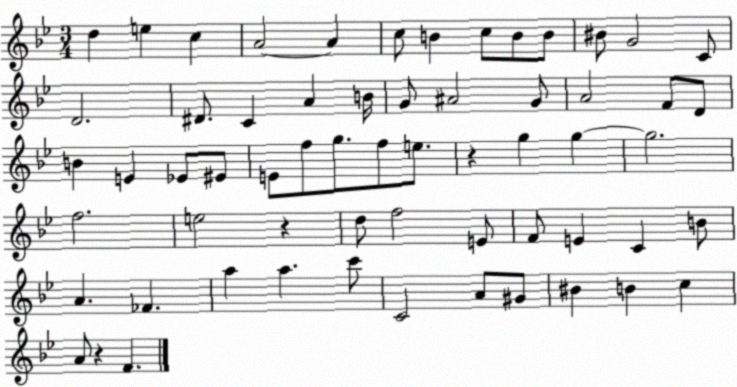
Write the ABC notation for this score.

X:1
T:
M:3/4
L:1/8
K:Bb
d2 =e2 c2 | A4- A2 | c =B2 c =B =B | ^B G4 C |
D6 | ^D3/2 C2 A2 =B/2 | G ^A4 G | A4 F D |
=B2 =E2 _E ^E | =E f g3/2 f =e3/2 | z2 g2 g2- | g6 |
f6 | =e4 z2 | d f4 =E | F =E2 C2 =B |
A3 _F3 | a2 a3 c' | C4 A ^G | ^B2 =B2 c2 |
A z2 F3 |]